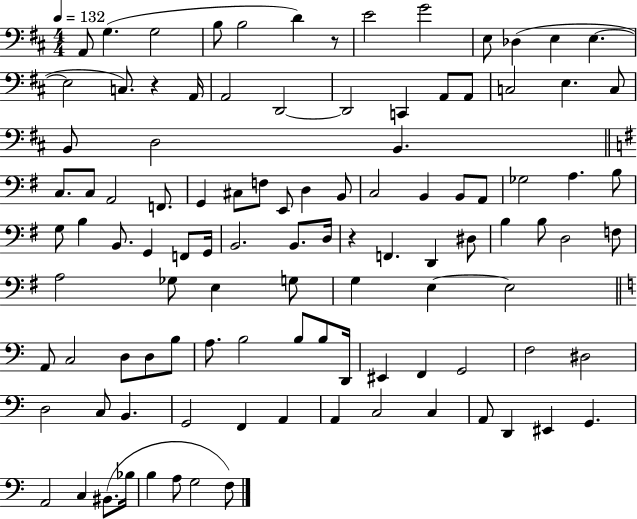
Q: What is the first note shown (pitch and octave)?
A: A2